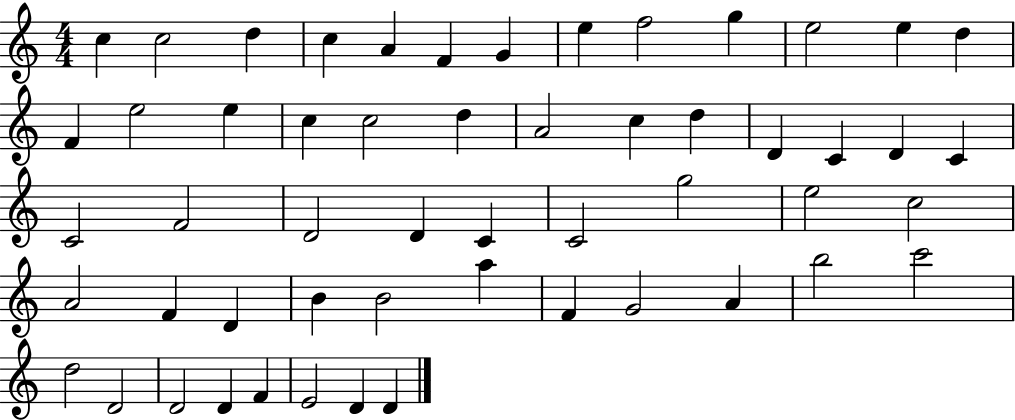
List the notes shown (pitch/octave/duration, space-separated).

C5/q C5/h D5/q C5/q A4/q F4/q G4/q E5/q F5/h G5/q E5/h E5/q D5/q F4/q E5/h E5/q C5/q C5/h D5/q A4/h C5/q D5/q D4/q C4/q D4/q C4/q C4/h F4/h D4/h D4/q C4/q C4/h G5/h E5/h C5/h A4/h F4/q D4/q B4/q B4/h A5/q F4/q G4/h A4/q B5/h C6/h D5/h D4/h D4/h D4/q F4/q E4/h D4/q D4/q